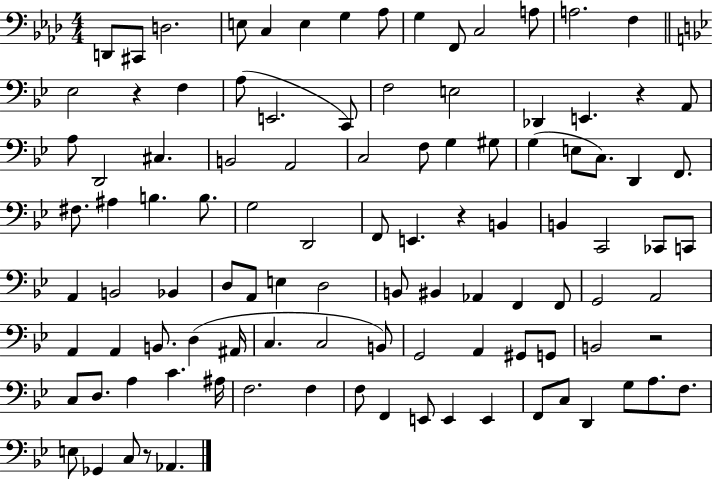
D2/e C#2/e D3/h. E3/e C3/q E3/q G3/q Ab3/e G3/q F2/e C3/h A3/e A3/h. F3/q Eb3/h R/q F3/q A3/e E2/h. C2/e F3/h E3/h Db2/q E2/q. R/q A2/e A3/e D2/h C#3/q. B2/h A2/h C3/h F3/e G3/q G#3/e G3/q E3/e C3/e. D2/q F2/e. F#3/e. A#3/q B3/q. B3/e. G3/h D2/h F2/e E2/q. R/q B2/q B2/q C2/h Cb2/e C2/e A2/q B2/h Bb2/q D3/e A2/e E3/q D3/h B2/e B#2/q Ab2/q F2/q F2/e G2/h A2/h A2/q A2/q B2/e. D3/q A#2/s C3/q. C3/h B2/e G2/h A2/q G#2/e G2/e B2/h R/h C3/e D3/e. A3/q C4/q. A#3/s F3/h. F3/q F3/e F2/q E2/e E2/q E2/q F2/e C3/e D2/q G3/e A3/e. F3/e. E3/e Gb2/q C3/e R/e Ab2/q.